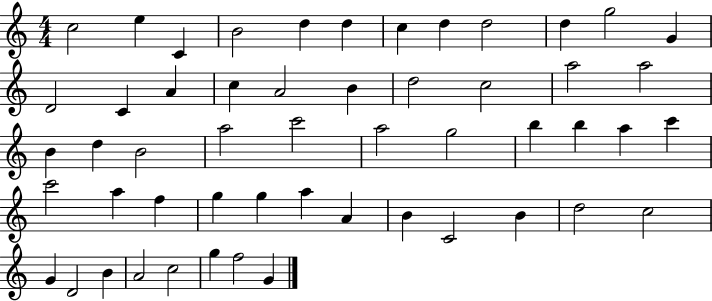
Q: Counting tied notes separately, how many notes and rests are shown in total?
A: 53